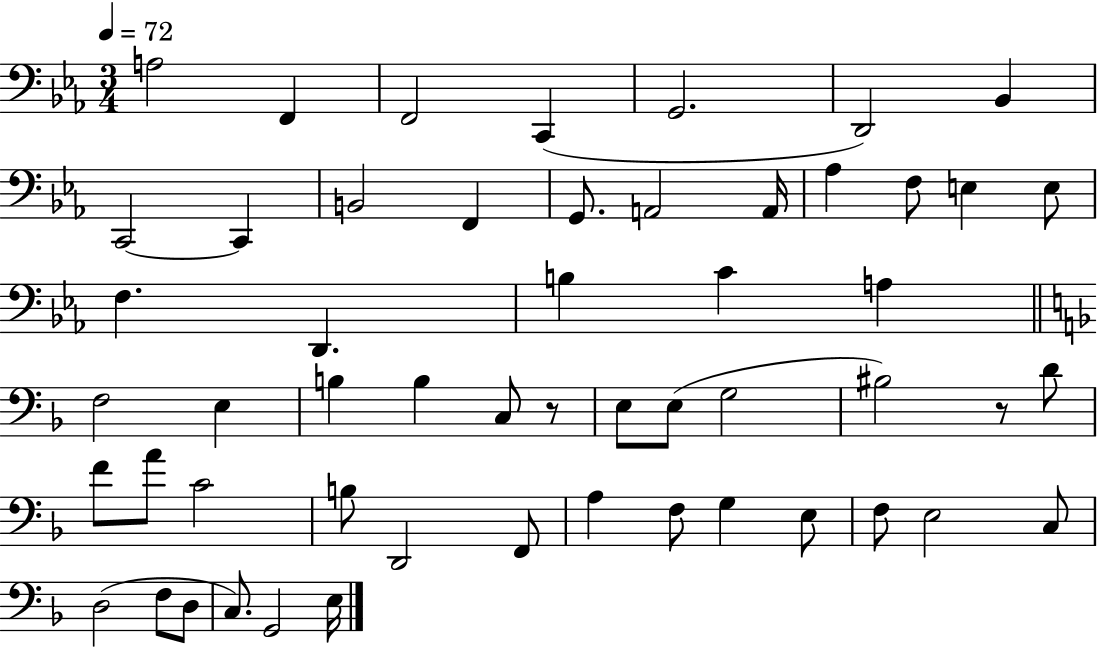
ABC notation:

X:1
T:
M:3/4
L:1/8
Q:1/4=72
K:Eb clef=bass
=A,4 F,,2 | F,,4 (C,,2 | G,,6 | D,,4) B,,2 |
C,,4- C,,2 | =B,,4 F,,2 | G,,3/2 =A,,4 =A,,/2 | A,2 F, =E,2 =E, |
F,3 D,,3 | =B,2 C2 =A,2 ||
K:Dm clef=bass
F,4 E,2 | =B,2 =B,2 C, z | E, (E, G,4 | ^B,4) z D |
F A C4 | =B, D,,4 F,, | A,2 F, G,2 E, | F, E,4 C, |
(D,4 F, D, | C,3/2) G,,4 E,/2 |]